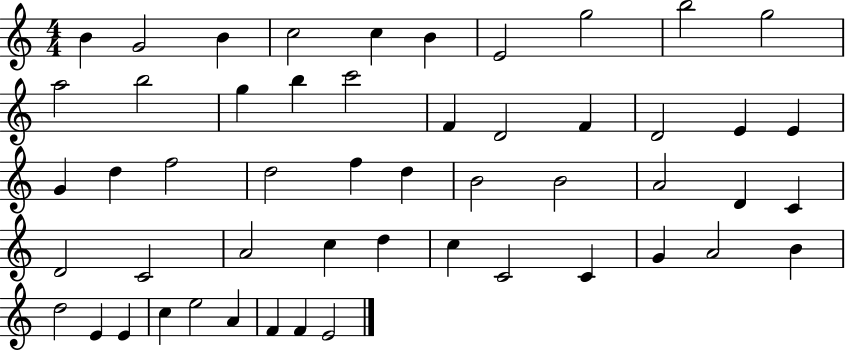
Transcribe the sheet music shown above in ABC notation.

X:1
T:
M:4/4
L:1/8
K:C
B2 G4 B2 | c4 c2 B2 | E4 g4 | b4 g4 |
a4 b4 | g2 b2 c'4 | F2 D4 F2 | D4 E2 E2 |
G2 d2 f4 | d4 f2 d2 | B4 B4 | A4 D2 C2 |
D4 C4 | A4 c2 d2 | c2 C4 C2 | G2 A4 B2 |
d4 E2 E2 | c2 e4 A2 | F2 F2 E4 |]